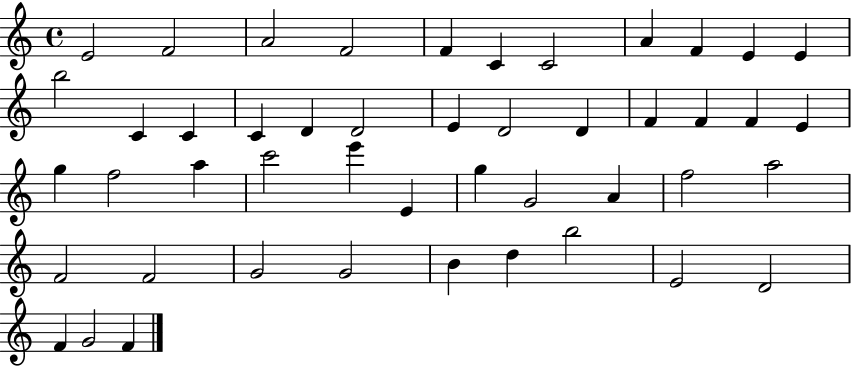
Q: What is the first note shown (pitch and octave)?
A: E4